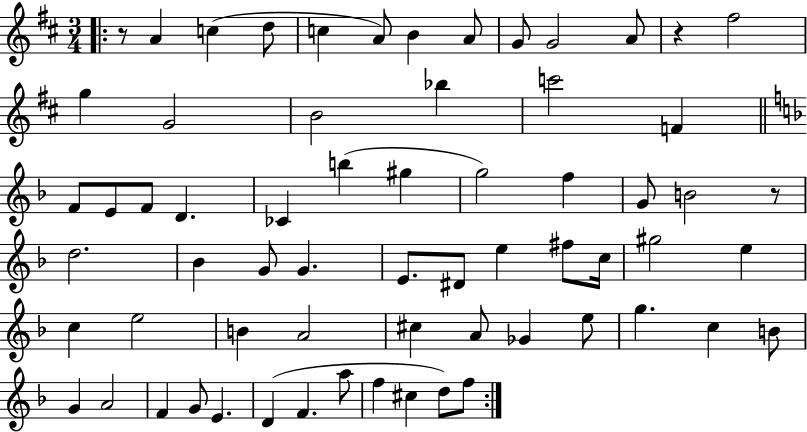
R/e A4/q C5/q D5/e C5/q A4/e B4/q A4/e G4/e G4/h A4/e R/q F#5/h G5/q G4/h B4/h Bb5/q C6/h F4/q F4/e E4/e F4/e D4/q. Cb4/q B5/q G#5/q G5/h F5/q G4/e B4/h R/e D5/h. Bb4/q G4/e G4/q. E4/e. D#4/e E5/q F#5/e C5/s G#5/h E5/q C5/q E5/h B4/q A4/h C#5/q A4/e Gb4/q E5/e G5/q. C5/q B4/e G4/q A4/h F4/q G4/e E4/q. D4/q F4/q. A5/e F5/q C#5/q D5/e F5/e